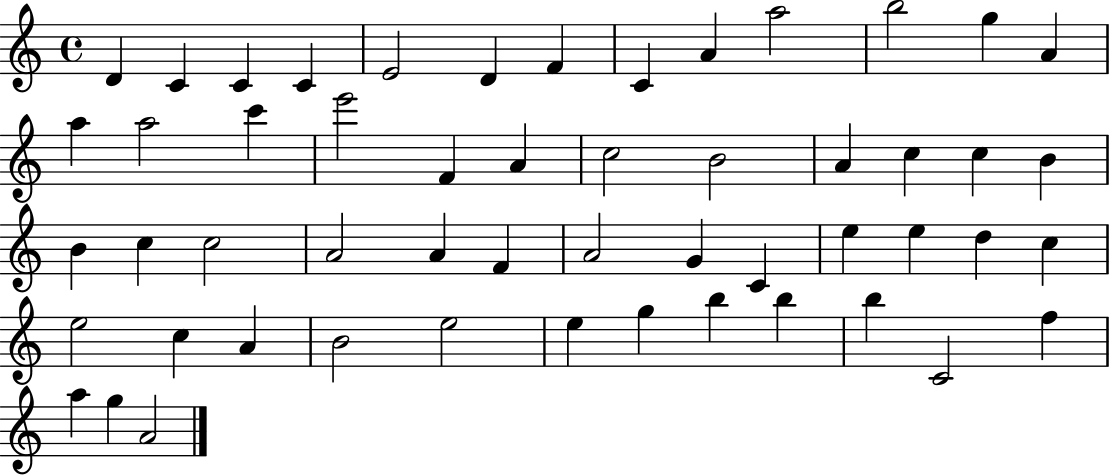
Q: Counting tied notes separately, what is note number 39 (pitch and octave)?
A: E5